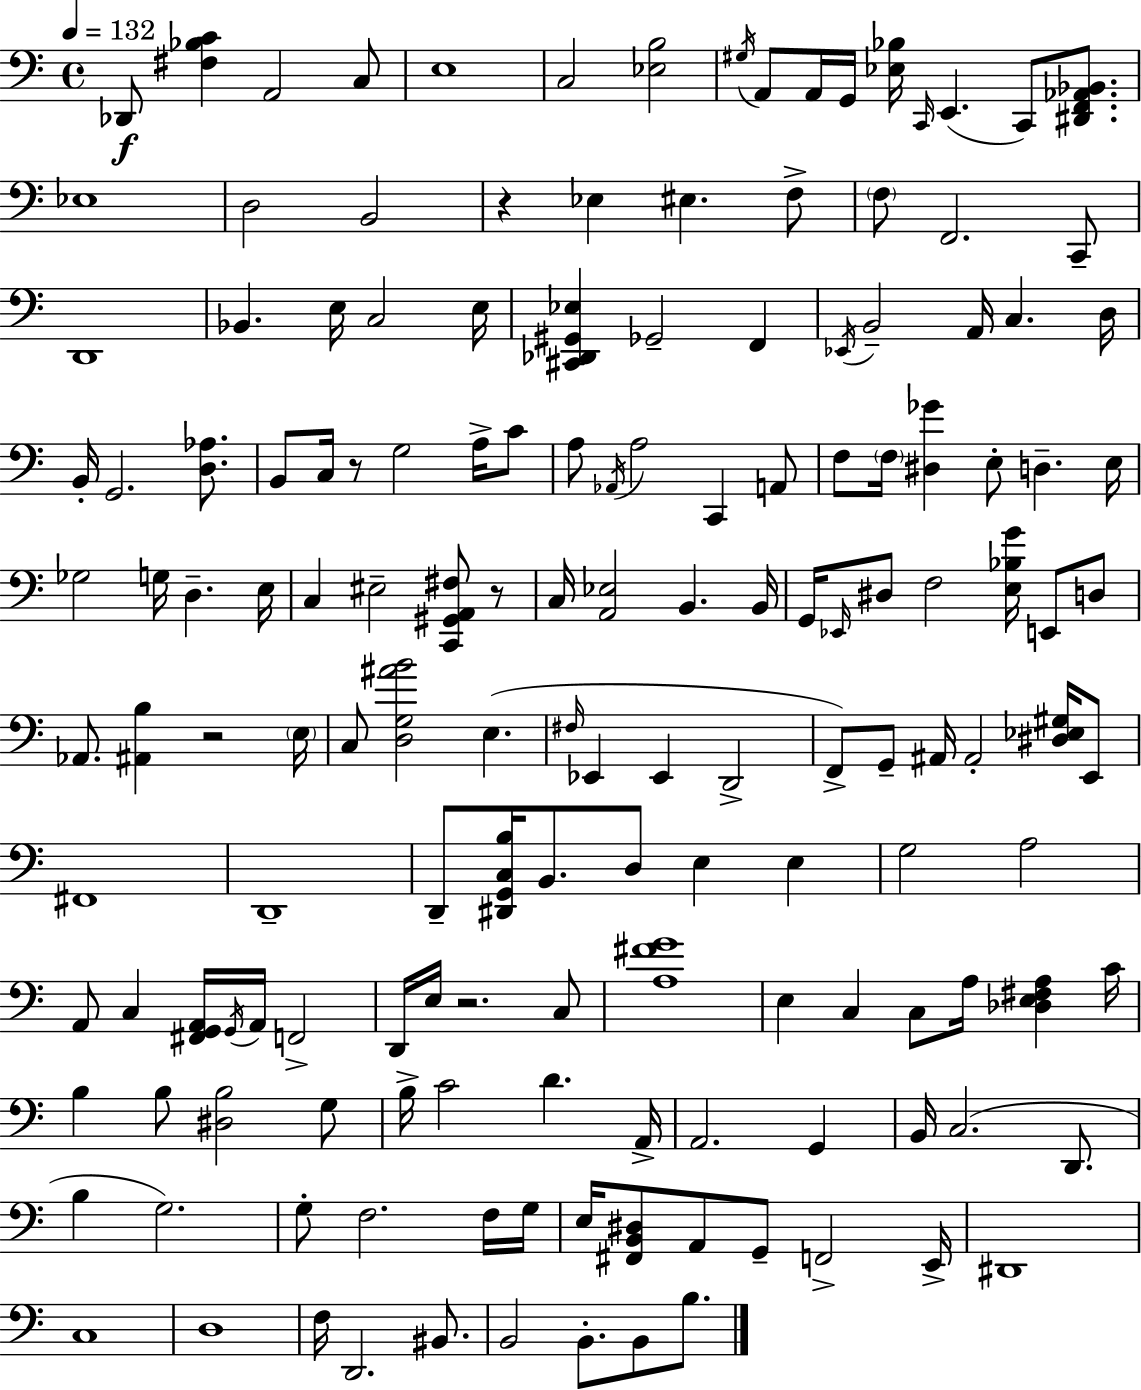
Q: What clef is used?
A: bass